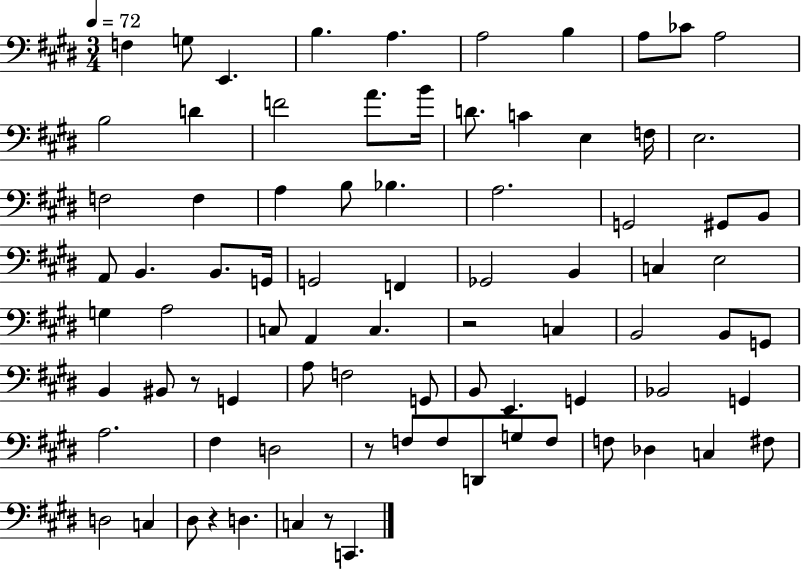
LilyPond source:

{
  \clef bass
  \numericTimeSignature
  \time 3/4
  \key e \major
  \tempo 4 = 72
  f4 g8 e,4. | b4. a4. | a2 b4 | a8 ces'8 a2 | \break b2 d'4 | f'2 a'8. b'16 | d'8. c'4 e4 f16 | e2. | \break f2 f4 | a4 b8 bes4. | a2. | g,2 gis,8 b,8 | \break a,8 b,4. b,8. g,16 | g,2 f,4 | ges,2 b,4 | c4 e2 | \break g4 a2 | c8 a,4 c4. | r2 c4 | b,2 b,8 g,8 | \break b,4 bis,8 r8 g,4 | a8 f2 g,8 | b,8 e,4. g,4 | bes,2 g,4 | \break a2. | fis4 d2 | r8 f8 f8 d,8 g8 f8 | f8 des4 c4 fis8 | \break d2 c4 | dis8 r4 d4. | c4 r8 c,4. | \bar "|."
}